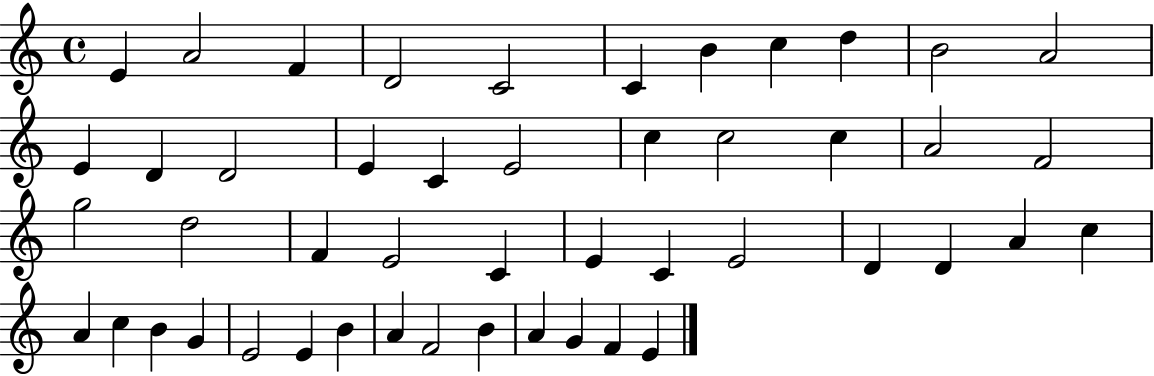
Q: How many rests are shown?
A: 0